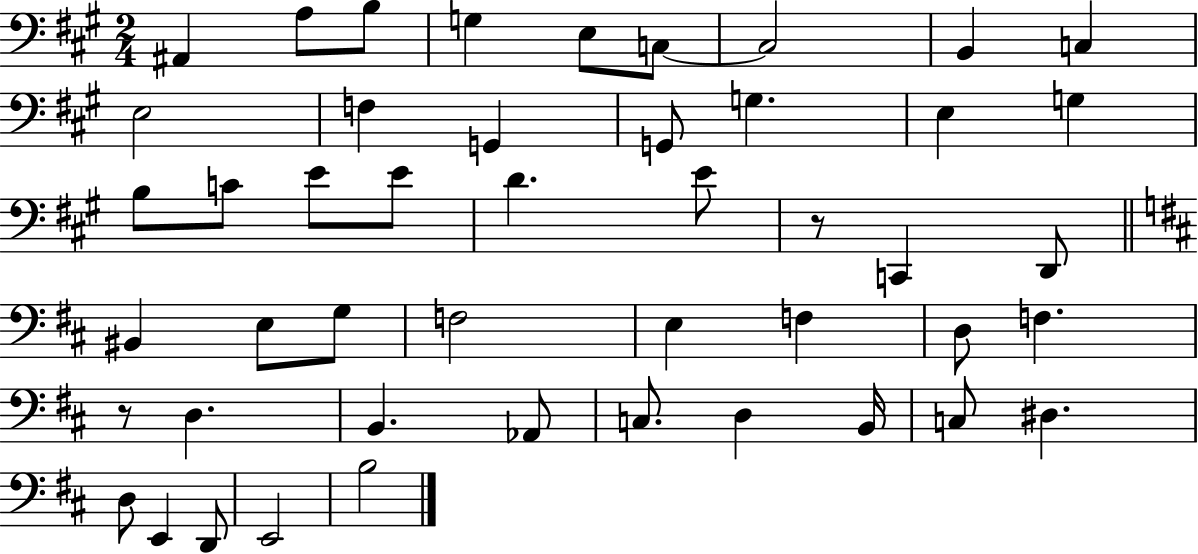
{
  \clef bass
  \numericTimeSignature
  \time 2/4
  \key a \major
  ais,4 a8 b8 | g4 e8 c8~ | c2 | b,4 c4 | \break e2 | f4 g,4 | g,8 g4. | e4 g4 | \break b8 c'8 e'8 e'8 | d'4. e'8 | r8 c,4 d,8 | \bar "||" \break \key b \minor bis,4 e8 g8 | f2 | e4 f4 | d8 f4. | \break r8 d4. | b,4. aes,8 | c8. d4 b,16 | c8 dis4. | \break d8 e,4 d,8 | e,2 | b2 | \bar "|."
}